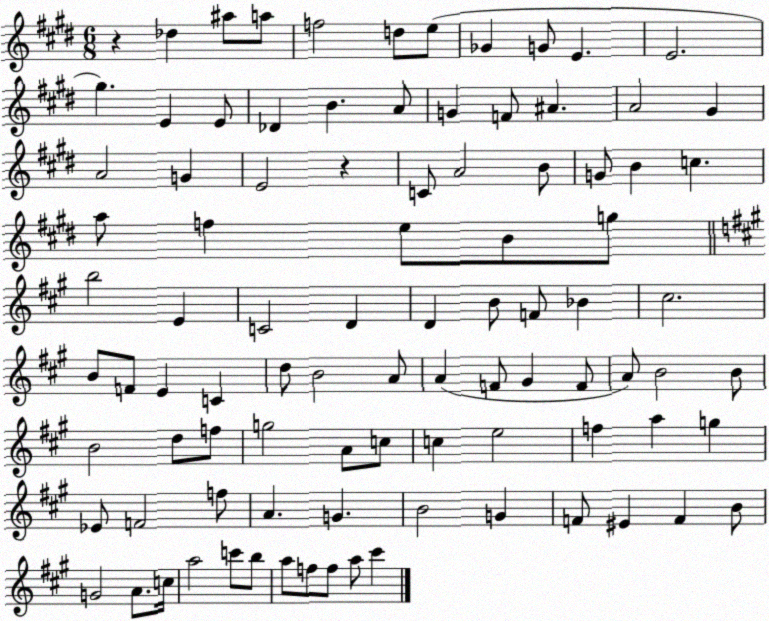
X:1
T:
M:6/8
L:1/8
K:E
z2 _d2 ^a =a | =f4 =d (e | _G2 =G E3 | E6 |
g3) E2 E | _D2 B3 A | =G2 =F ^A3 | A4 G2 |
A4 =G2 | E4 z2 | =C A4 B | =G B2 =c3 |
a =f2 e B =g ||
K:A
b4 E2 | =C4 D2 | D2 B =F _B2 | c6 |
B =F E2 =C2 | d B4 A | (A2 =F G2 =F | A) B4 B |
B4 d =f | =g4 A =c | =c2 e4 | =f2 a2 =g2 |
_E =F4 =f | A3 =G3 | B4 =G2 | =F ^E2 =F2 B |
=G4 A3/2 =c/2 | a4 =c' b | a =f =f a c'2 |]